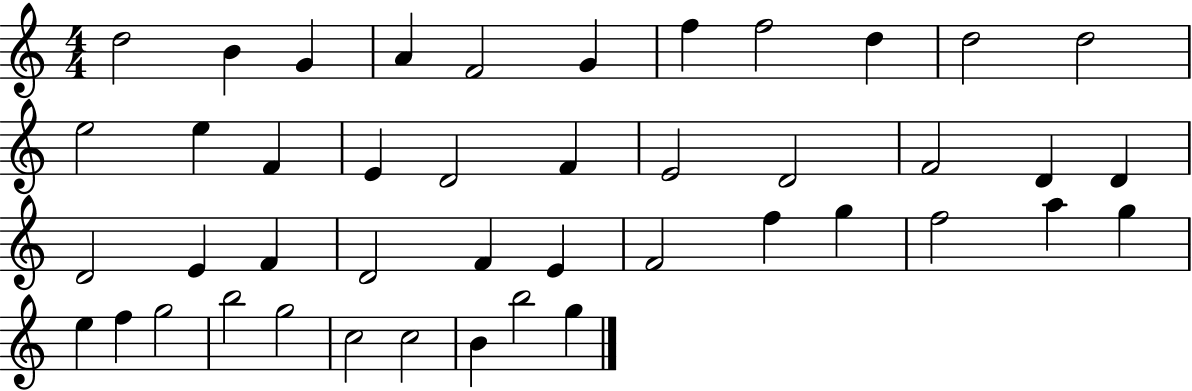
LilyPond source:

{
  \clef treble
  \numericTimeSignature
  \time 4/4
  \key c \major
  d''2 b'4 g'4 | a'4 f'2 g'4 | f''4 f''2 d''4 | d''2 d''2 | \break e''2 e''4 f'4 | e'4 d'2 f'4 | e'2 d'2 | f'2 d'4 d'4 | \break d'2 e'4 f'4 | d'2 f'4 e'4 | f'2 f''4 g''4 | f''2 a''4 g''4 | \break e''4 f''4 g''2 | b''2 g''2 | c''2 c''2 | b'4 b''2 g''4 | \break \bar "|."
}